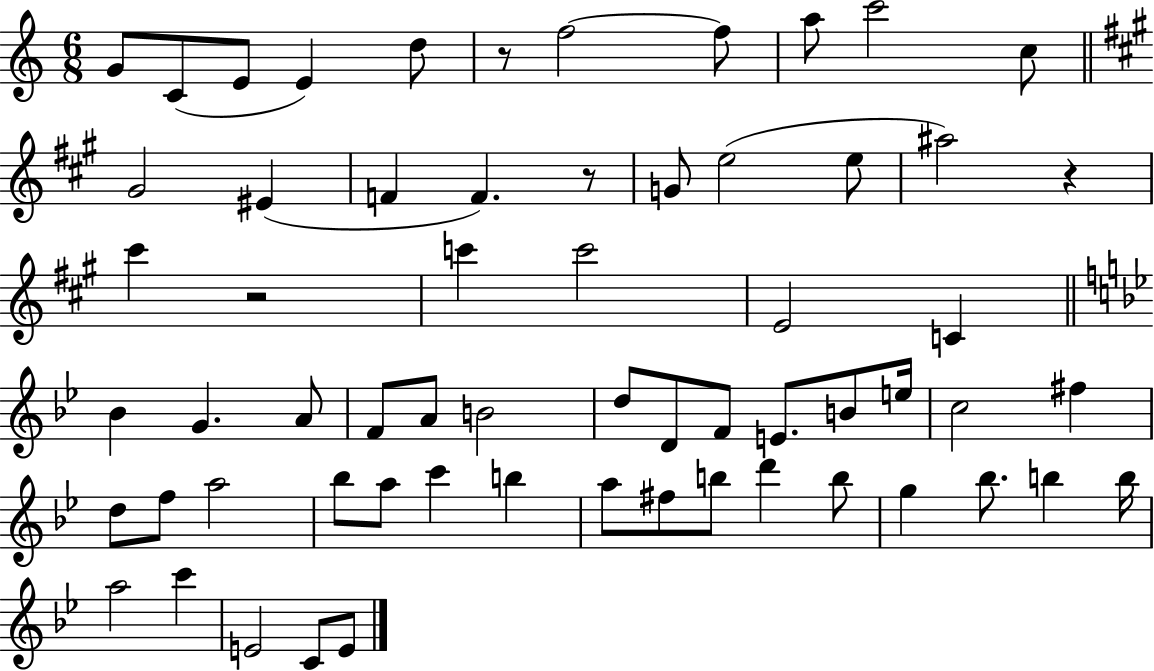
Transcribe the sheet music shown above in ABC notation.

X:1
T:
M:6/8
L:1/8
K:C
G (C E E2) d | z f4- f | a c'4 c ||
K:A
G4 (^E2 | =F2 =F3) z | =G (e4 e | ^a4) z2 |
c'2 z4 | =c'2 =c'4 | E4 =C2 ||
K:Gm
B2 G3 A | F A =B4 | d D F =E3/2 =B =e/2 | c4 ^f2 |
d f a4 | b a c'2 =b2 | a ^f =b d'2 =b | g2 b3/2 =b2 =b/2 |
a4 c'2 | =E4 C =E |]